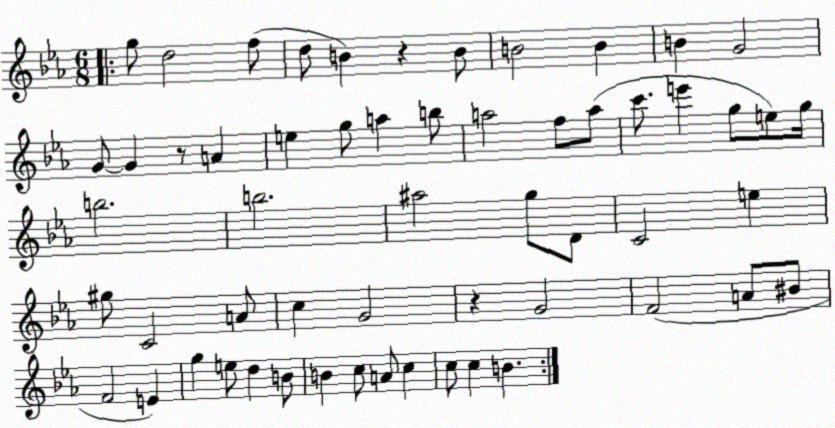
X:1
T:
M:6/8
L:1/8
K:Eb
|: g d4 (f | d =B2) z2 =B | =B4 =B2 | =B2 G4 |
G- G2 z =A2 | =e2 g =a2 =b | =a4 f (=a | c'3/2 =e'2 g =e) g/2 |
=b6 | =b6 | ^a4 g D | C4 =e2 |
^g C4 =A | c2 G4 | z2 G4 | (F4 =A ^B |
F4 =E2) | g2 =e d2 =B | =B2 c =A c2 | c c2 =B3 :|